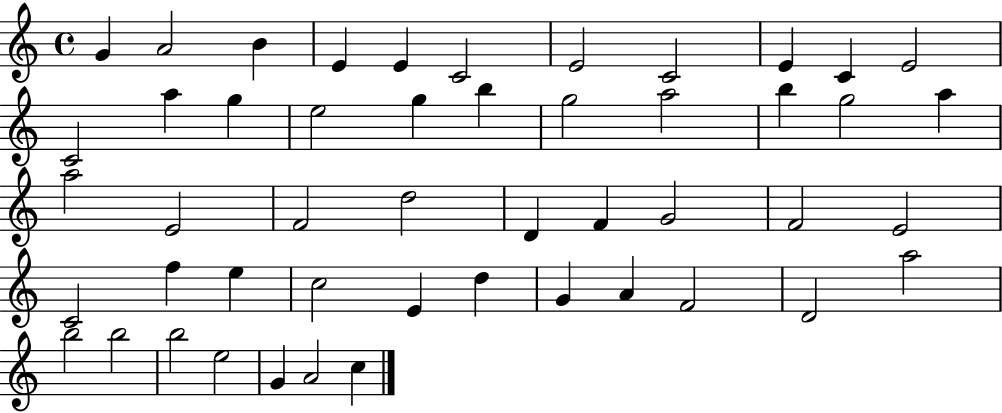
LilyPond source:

{
  \clef treble
  \time 4/4
  \defaultTimeSignature
  \key c \major
  g'4 a'2 b'4 | e'4 e'4 c'2 | e'2 c'2 | e'4 c'4 e'2 | \break c'2 a''4 g''4 | e''2 g''4 b''4 | g''2 a''2 | b''4 g''2 a''4 | \break a''2 e'2 | f'2 d''2 | d'4 f'4 g'2 | f'2 e'2 | \break c'2 f''4 e''4 | c''2 e'4 d''4 | g'4 a'4 f'2 | d'2 a''2 | \break b''2 b''2 | b''2 e''2 | g'4 a'2 c''4 | \bar "|."
}